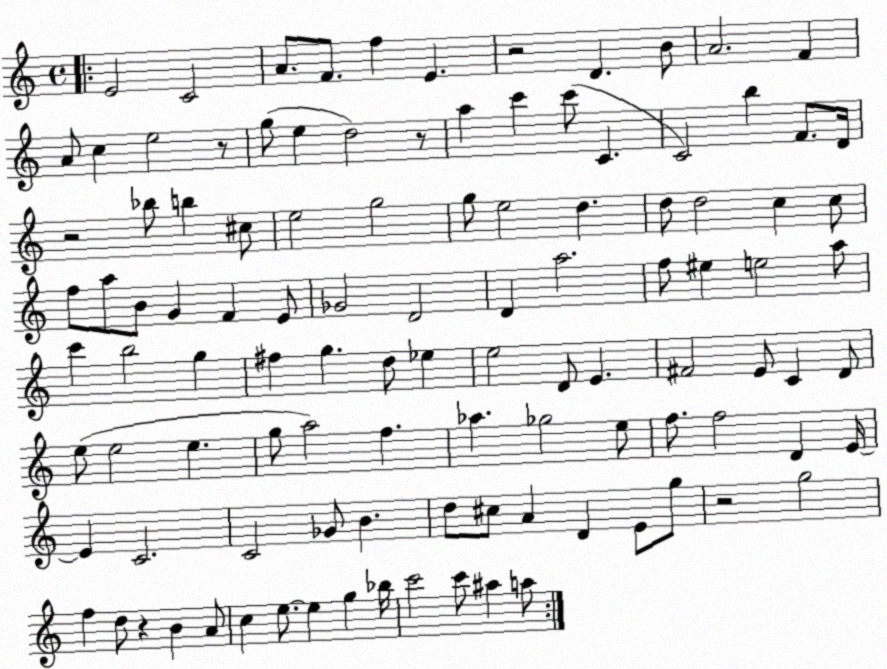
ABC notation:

X:1
T:
M:C
L:1/8
K:C
|: E4 C4 | A3/2 F3/2 f2 E3 | z4 D3 B | A6 F2 |
A c2 e4 z | (g e2 d4) z | a2 c'2 (c' C3 | C4) b2 F3/2 D/2 |
z4 _b =b2 ^c | e4 g4 | g e4 d3 | d d4 c2 c |
f a B G2 F2 E | _G4 D4 | D2 a6 | f ^e2 =e4 a |
c'2 b4 g2 | ^f2 g3 d _e2 | e4 D E3 | ^F4 E C2 D |
(e e4 e3 | g a4) f3 | _a3 _g4 e | f3/2 f4 D2 E/2- |
E2 C6 | C4 _G B3 | d ^c A2 D2 E g | z4 g4 |
f2 d z2 B2 A | c2 e3/2- e2 g2 _b/2 | c'4 c' ^a2 =a :|